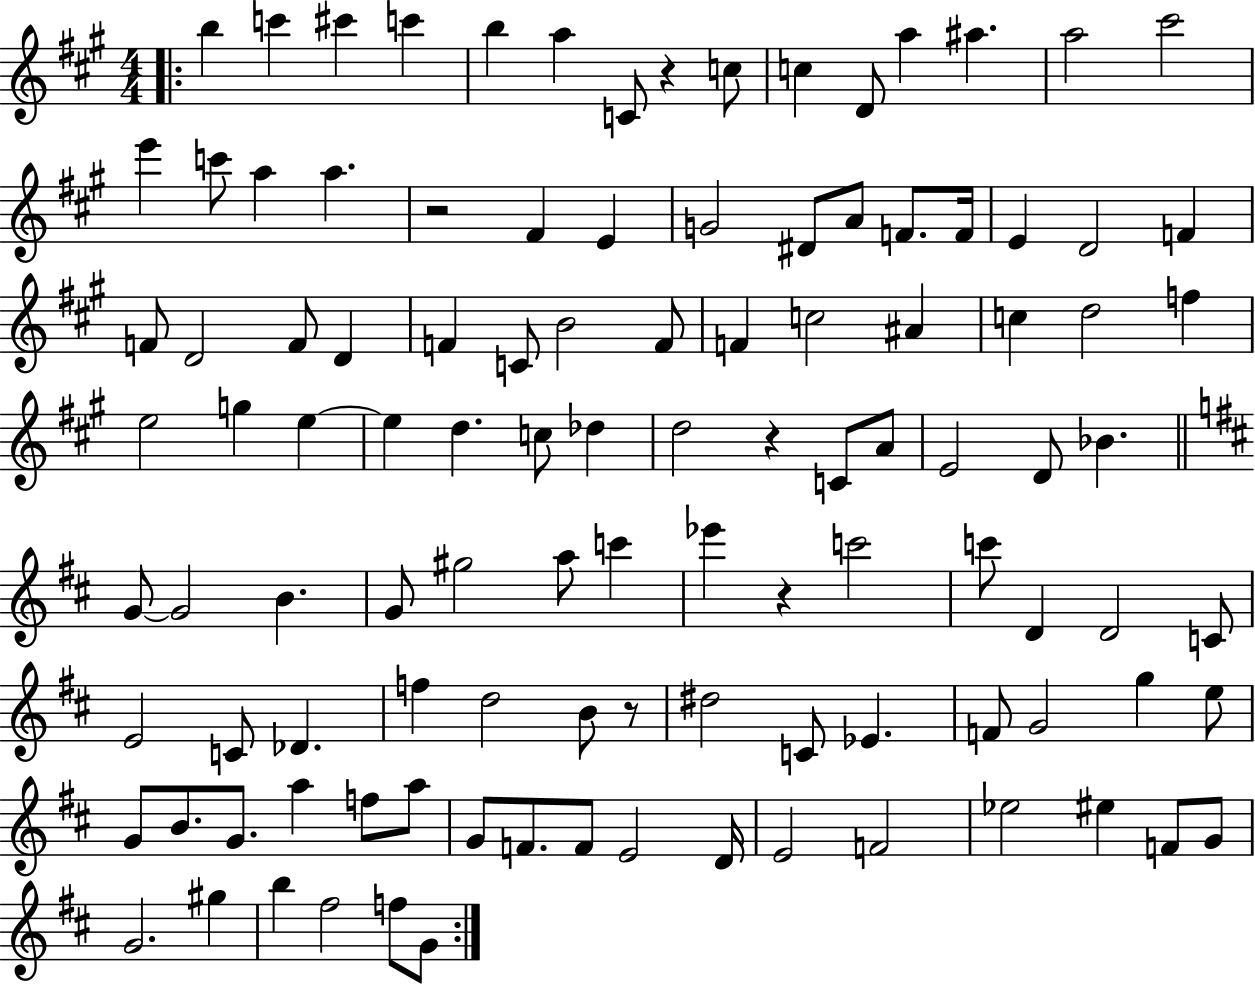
{
  \clef treble
  \numericTimeSignature
  \time 4/4
  \key a \major
  \repeat volta 2 { \bar ".|:" b''4 c'''4 cis'''4 c'''4 | b''4 a''4 c'8 r4 c''8 | c''4 d'8 a''4 ais''4. | a''2 cis'''2 | \break e'''4 c'''8 a''4 a''4. | r2 fis'4 e'4 | g'2 dis'8 a'8 f'8. f'16 | e'4 d'2 f'4 | \break f'8 d'2 f'8 d'4 | f'4 c'8 b'2 f'8 | f'4 c''2 ais'4 | c''4 d''2 f''4 | \break e''2 g''4 e''4~ | e''4 d''4. c''8 des''4 | d''2 r4 c'8 a'8 | e'2 d'8 bes'4. | \break \bar "||" \break \key b \minor g'8~ g'2 b'4. | g'8 gis''2 a''8 c'''4 | ees'''4 r4 c'''2 | c'''8 d'4 d'2 c'8 | \break e'2 c'8 des'4. | f''4 d''2 b'8 r8 | dis''2 c'8 ees'4. | f'8 g'2 g''4 e''8 | \break g'8 b'8. g'8. a''4 f''8 a''8 | g'8 f'8. f'8 e'2 d'16 | e'2 f'2 | ees''2 eis''4 f'8 g'8 | \break g'2. gis''4 | b''4 fis''2 f''8 g'8 | }
}